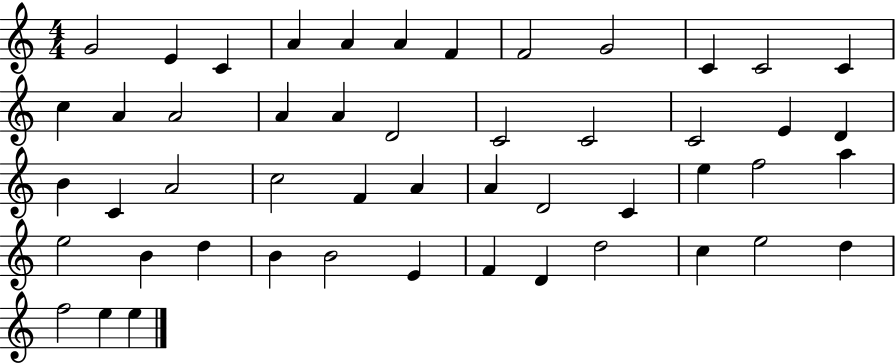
{
  \clef treble
  \numericTimeSignature
  \time 4/4
  \key c \major
  g'2 e'4 c'4 | a'4 a'4 a'4 f'4 | f'2 g'2 | c'4 c'2 c'4 | \break c''4 a'4 a'2 | a'4 a'4 d'2 | c'2 c'2 | c'2 e'4 d'4 | \break b'4 c'4 a'2 | c''2 f'4 a'4 | a'4 d'2 c'4 | e''4 f''2 a''4 | \break e''2 b'4 d''4 | b'4 b'2 e'4 | f'4 d'4 d''2 | c''4 e''2 d''4 | \break f''2 e''4 e''4 | \bar "|."
}